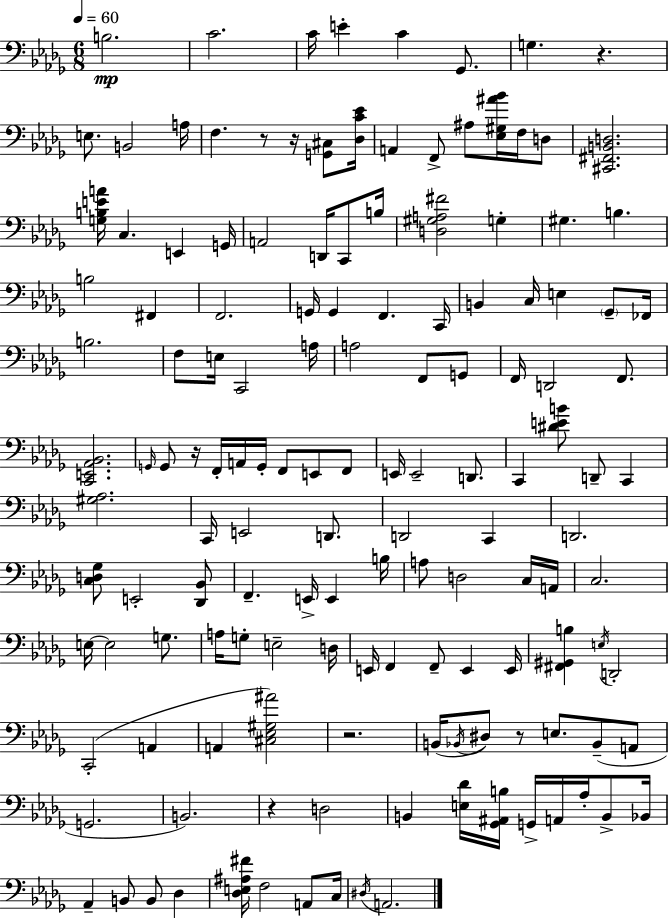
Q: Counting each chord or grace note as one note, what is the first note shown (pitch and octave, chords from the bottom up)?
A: B3